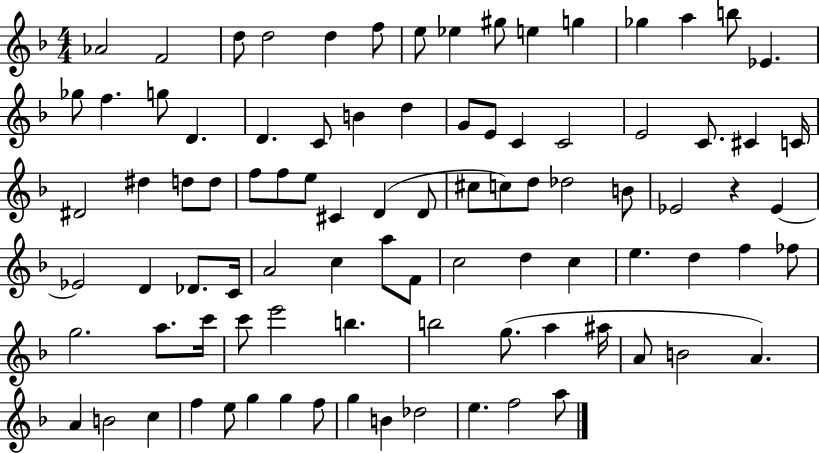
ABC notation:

X:1
T:
M:4/4
L:1/8
K:F
_A4 F4 | d d4 d2 f | e _e2 ^g =e2 =g2 | _g2 a2 =b _E3 |
_g f3 =g D3 | D3 C =B2 d2 | G E C2 C4 | E4 C3/2 ^C2 =C/2 |
^D4 ^d2 =d =d | f f e ^C2 (D2 D | ^c =c) d _d4 =B | _E4 z2 _E2- |
_E4 D2 _D3/2 C/2 | A4 c2 a F | c4 d2 c2 | e3 d2 f2 _f |
g6 a3/2 c'/2 | c' e'4 =b3 | =b4 (g3/2 a2 ^a/2 | A =B4 A3) |
A2 =B4 c2 | f2 e g2 g2 f | g2 =B2 _d4 | e3 f4 a |]